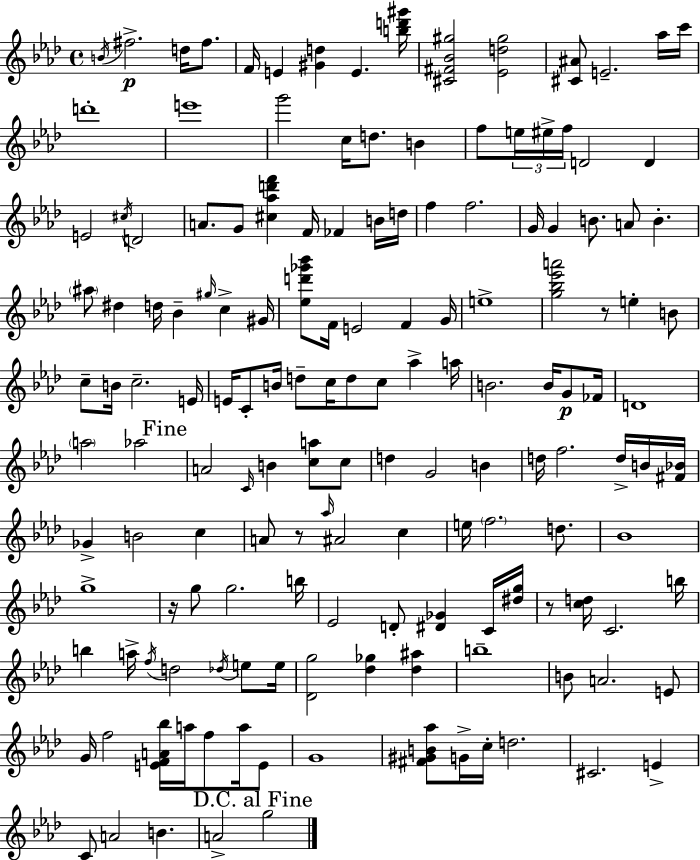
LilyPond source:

{
  \clef treble
  \time 4/4
  \defaultTimeSignature
  \key aes \major
  \acciaccatura { b'16 }\p fis''2.-> d''16 fis''8. | f'16 e'4 <gis' d''>4 e'4. <b'' d''' gis'''>16 | <cis' fis' bes' gis''>2 <ees' d'' gis''>2 | <cis' ais'>8 e'2.-- aes''16 c'''16 | \break d'''1-. | e'''1 | g'''2 c''16 d''8. b'4 | f''8 \tuplet 3/2 { e''16 eis''16-> f''16 } d'2 d'4 | \break e'2 \acciaccatura { cis''16 } d'2 | a'8. g'8 <cis'' aes'' d''' f'''>4 f'16 fes'4 b'16 d''16 | f''4 f''2. | g'16 g'4 b'8. a'8 b'4.-. | \break \parenthesize ais''8 dis''4 d''16 bes'4-- \grace { gis''16 } c''4-> gis'16 | <ees'' d''' ges''' bes'''>8 f'16 e'2 f'4 g'16 | e''1-> | <g'' bes'' ees''' a'''>2 r8 e''4-. b'8 | \break c''8-- b'16 c''2.-- e'16 | e'16 c'8-. b'16 d''8-- c''16 d''8 c''8 aes''4-> a''16 | b'2. b'16 g'8\p fes'16 | d'1 | \break \parenthesize a''2 aes''2 | \once \override Score.RehearsalMark.break-visibility = #begin-of-line-invisible \once \override Score.RehearsalMark.self-alignment-X = #RIGHT \mark "Fine" a'2 \grace { c'16 } b'4 <c'' a''>8 c''8 | d''4 g'2 b'4 | d''16 f''2. d''16-> b'16 <fis' bes'>16 | \break ges'4-> b'2 c''4 | a'8 r8 \grace { aes''16 } ais'2 c''4 | e''16 \parenthesize f''2. d''8. | bes'1 | \break g''1-> | r16 g''8 g''2. b''16 | ees'2 d'8-. <dis' ges'>4 c'16 <dis'' g''>16 | r8 <c'' d''>16 c'2. b''16 | \break b''4 a''16-> \acciaccatura { f''16 } d''2 \acciaccatura { des''16 } e''8 e''16 | <des' g''>2 <des'' ges''>4 <des'' ais''>4 | b''1-- | b'8 a'2. e'8 | \break g'16 f''2 <e' f' a' bes''>16 a''16 f''8 a''16 e'8 | g'1 | <fis' gis' b' aes''>8 g'16-> c''16-. d''2. | cis'2. e'4-> | \break c'8 a'2 b'4. | a'2-> g''2 | \once \override Score.RehearsalMark.break-visibility = #begin-of-line-invisible \once \override Score.RehearsalMark.self-alignment-X = #RIGHT \mark "D.C. al Fine" \bar "|."
}